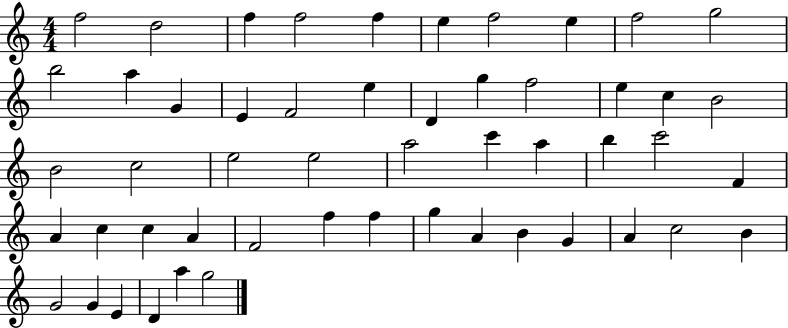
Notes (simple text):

F5/h D5/h F5/q F5/h F5/q E5/q F5/h E5/q F5/h G5/h B5/h A5/q G4/q E4/q F4/h E5/q D4/q G5/q F5/h E5/q C5/q B4/h B4/h C5/h E5/h E5/h A5/h C6/q A5/q B5/q C6/h F4/q A4/q C5/q C5/q A4/q F4/h F5/q F5/q G5/q A4/q B4/q G4/q A4/q C5/h B4/q G4/h G4/q E4/q D4/q A5/q G5/h